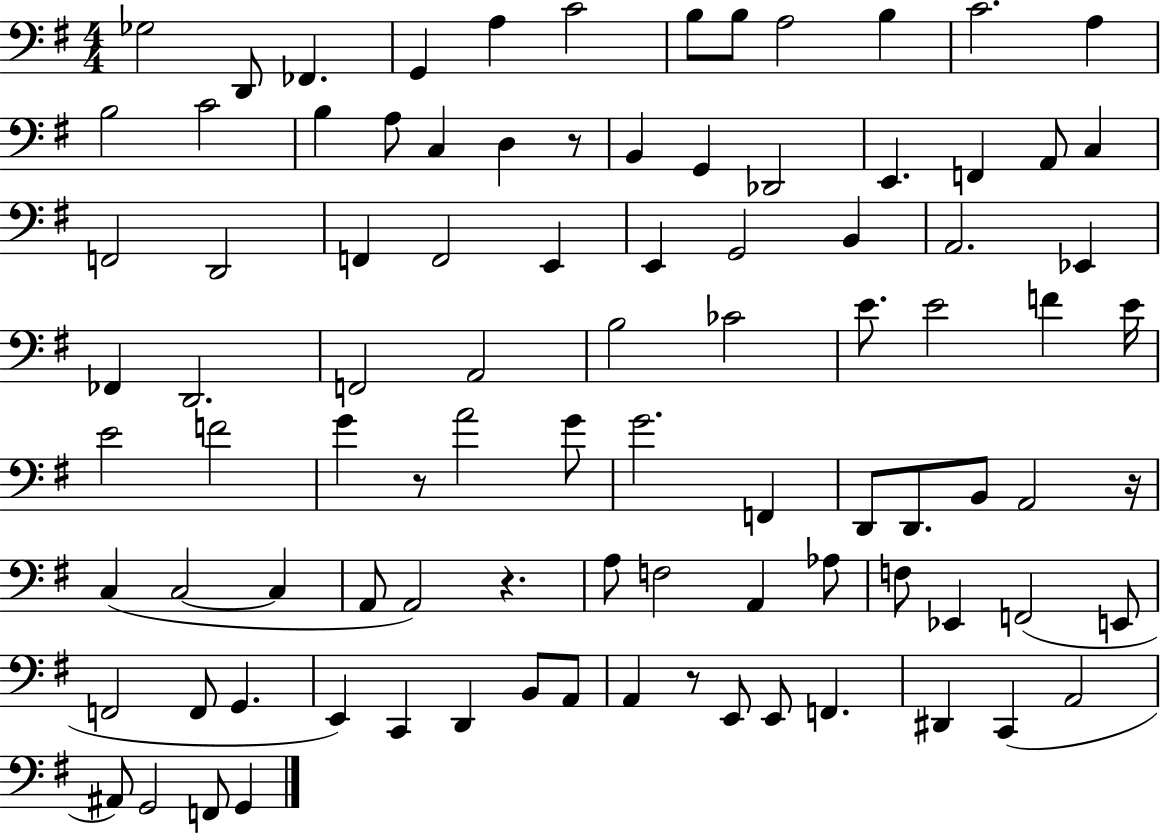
X:1
T:
M:4/4
L:1/8
K:G clef=bass
_G,4 D,, _F,,3 | G,,2 A,2 C4 | B, B, A,4 B,2 | C6 A,2 |
B,4 C4 | B,2 A, C,2 D,2 z | B,,2 G,,2 _D,,4 | E,,3 =F,,2 A,, C,2 |
=F,,4 D,,4 | =F,,2 =F,,4 E,,2 | E,,2 G,,4 B,,2 | A,,6 _E,,2 |
_F,,2 D,,6 | =F,,4 A,,4 | B,4 _C4 | E3/2 E4 =F2 E/2 |
E4 =F4 | G2 z A4 G | G6 =F,,2 | D,, D,,3/2 B,, A,,4 z/2 |
(C,2 C,4- C,2 | A,, A,,4) z3 | A, =F,4 A,,2 _A, | =F, _E,,2 (=F,,4 =E,, |
=F,,4 =F,, G,,3 | E,,2) C,,2 D,,2 B,, A,, | A,,2 z E,, E,, =F,,3 | ^D,,2 (C,,2 A,,4 |
^A,,) G,,4 =F,, G,,2 |]